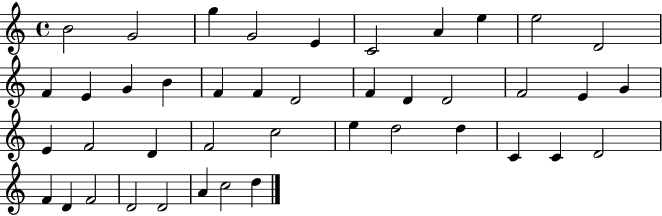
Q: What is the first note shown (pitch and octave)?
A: B4